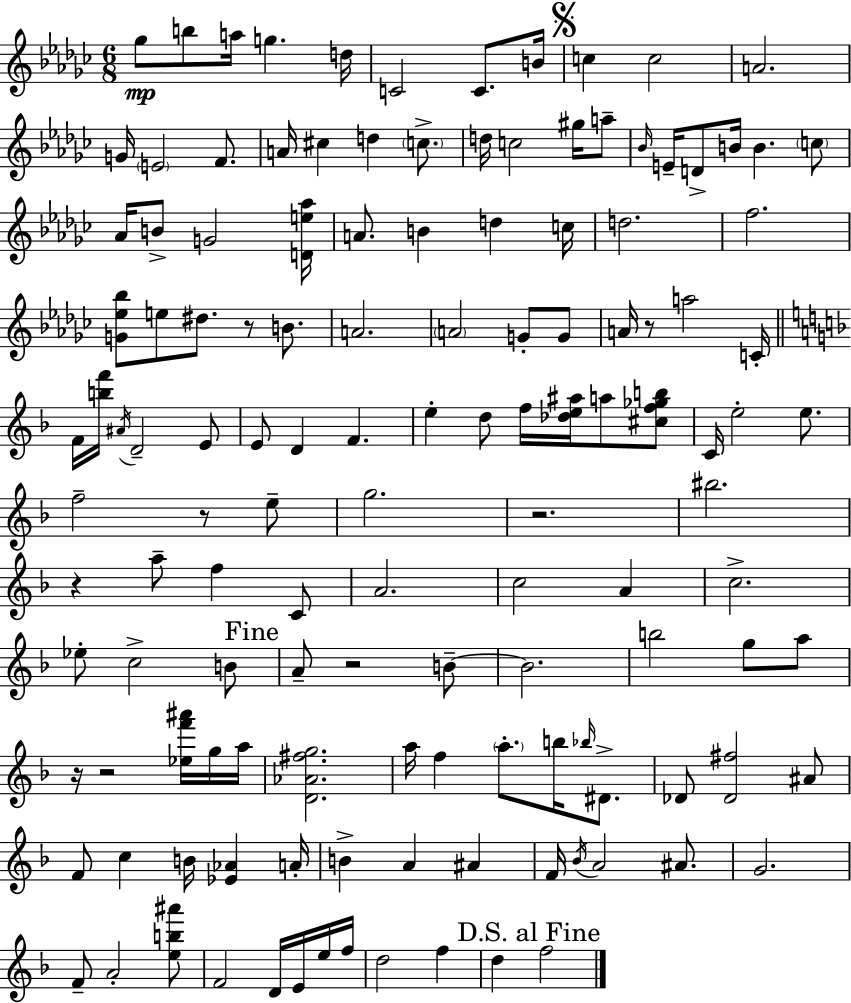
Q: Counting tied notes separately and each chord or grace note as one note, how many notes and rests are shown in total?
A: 132